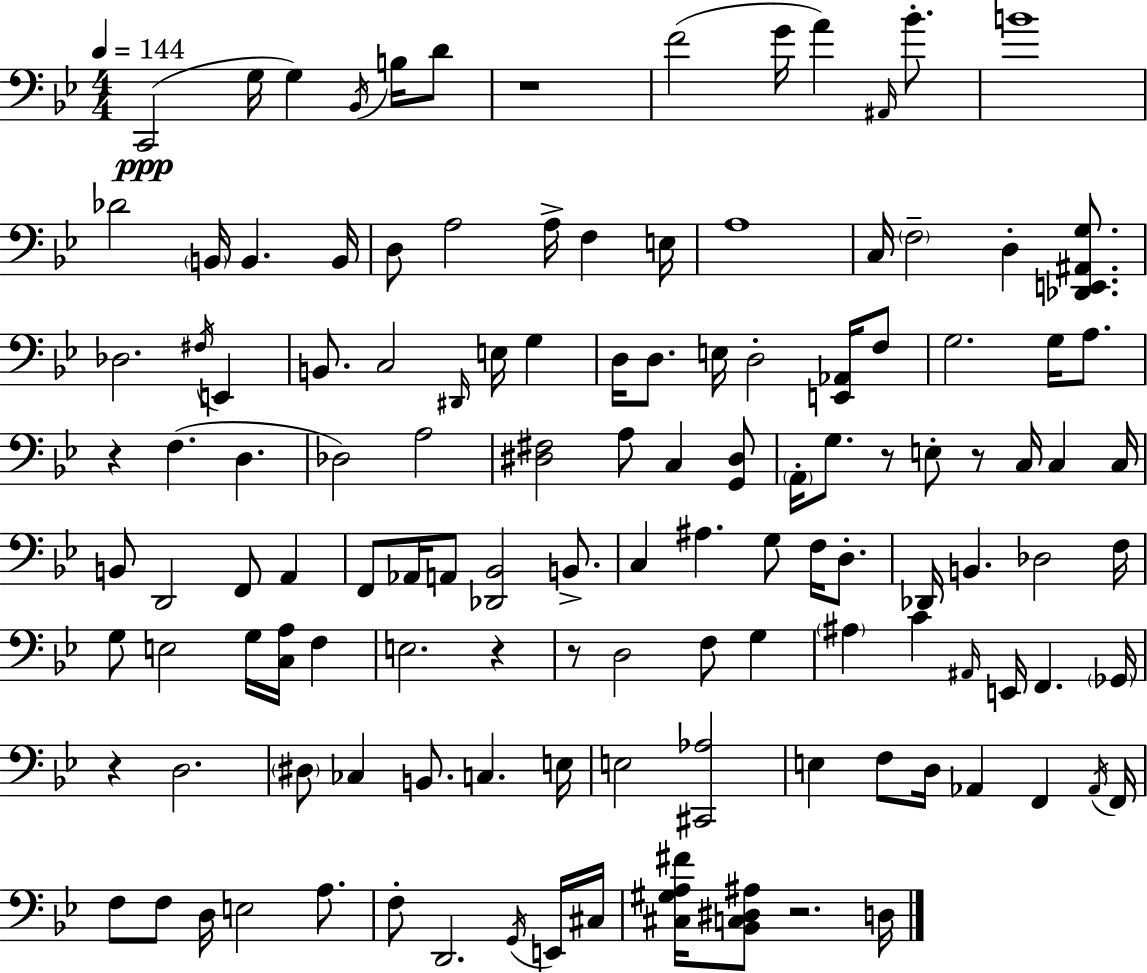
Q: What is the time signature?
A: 4/4